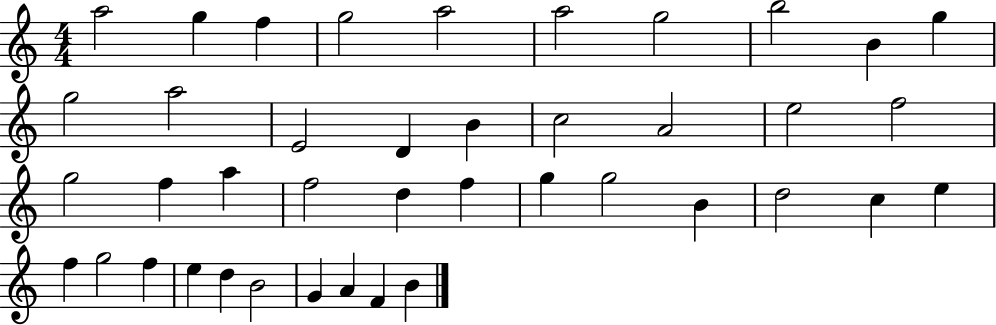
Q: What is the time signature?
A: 4/4